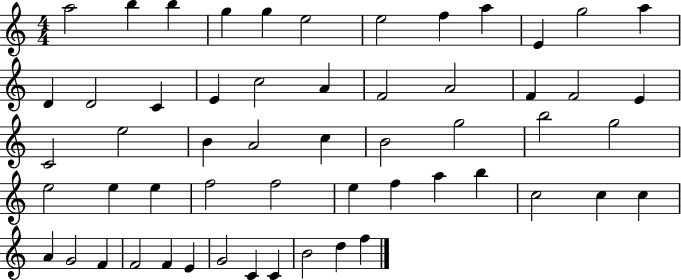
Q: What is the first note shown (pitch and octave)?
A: A5